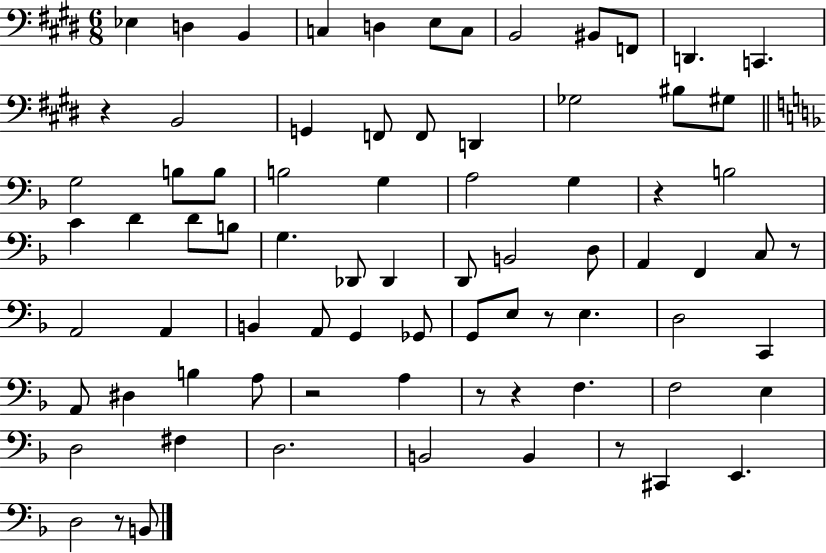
X:1
T:
M:6/8
L:1/8
K:E clef=bass
_E,2 =D,2 B,,2 | =C,2 =D,2 E, =C, | B,,4 ^B,, =F,, | =D,,3 =C,,3 |
z2 B,,4 | =G,,2 =F,, =F,, =D,,2 | _G,4 ^B, ^G, ||
K:Dm clef=bass
G,4 =B, =B, | =B,4 G,2 | A,4 G,2 | z2 =B,4 |
C2 D2 D =B, | G,3 _D,, _D,,2 | D,, =B,,4 D, | A,,2 F,,2 C, z |
A,,4 A,,2 | =B,,2 A,, G,,2 _G,, | G,, E, z E,3 | D,4 C,,2 |
A,, ^D,2 =B,2 A, | z4 A,2 | z z2 F,3 | F,4 E,2 |
D,4 ^F,2 | D,6 | =B,,4 =B,,2 | z ^C,,2 E,,3 |
D,4 z =B,, |]